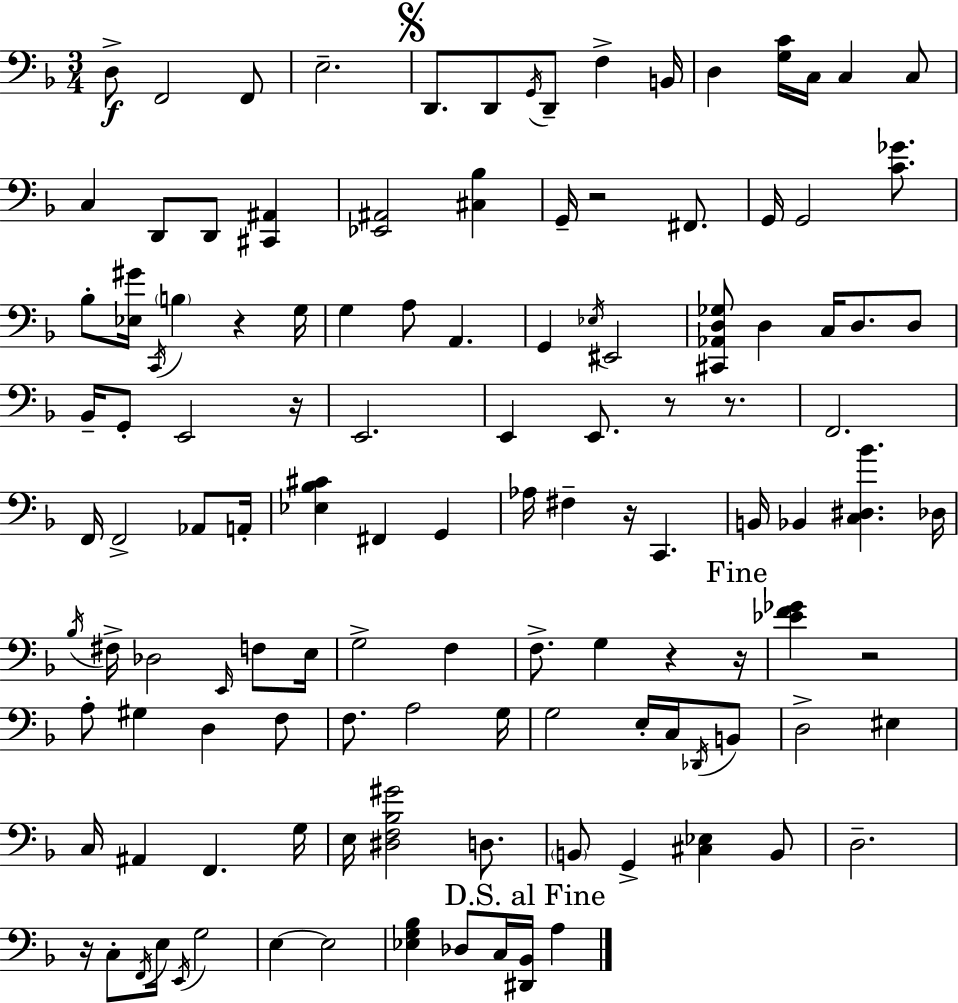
D3/e F2/h F2/e E3/h. D2/e. D2/e {G2/s} D2/e F3/q B2/s D3/q [G3,C4]/s C3/s C3/q C3/e C3/q D2/e D2/e [C#2,A#2]/q [Eb2,A#2]/h [C#3,Bb3]/q G2/s R/h F#2/e. G2/s G2/h [C4,Gb4]/e. Bb3/e [Eb3,G#4]/s {C2/s} B3/q R/q G3/s G3/q A3/e A2/q. G2/q {Eb3/s} E#2/h [C#2,Ab2,D3,Gb3]/e D3/q C3/s D3/e. D3/e Bb2/s G2/e E2/h R/s E2/h. E2/q E2/e. R/e R/e. F2/h. F2/s F2/h Ab2/e A2/s [Eb3,Bb3,C#4]/q F#2/q G2/q Ab3/s F#3/q R/s C2/q. B2/s Bb2/q [C3,D#3,Bb4]/q. Db3/s {Bb3/s} F#3/s Db3/h {E2/s} F3/e E3/s G3/h F3/q F3/e. G3/q R/q R/s [Eb4,F4,Gb4]/q R/h A3/e G#3/q D3/q F3/e F3/e. A3/h G3/s G3/h E3/s C3/s {Db2/s} B2/e D3/h E#3/q C3/s A#2/q F2/q. G3/s E3/s [D#3,F3,Bb3,G#4]/h D3/e. B2/e G2/q [C#3,Eb3]/q B2/e D3/h. R/s C3/e {F2/s} E3/s {E2/s} G3/h E3/q E3/h [Eb3,G3,Bb3]/q Db3/e C3/s [D#2,Bb2]/s A3/q